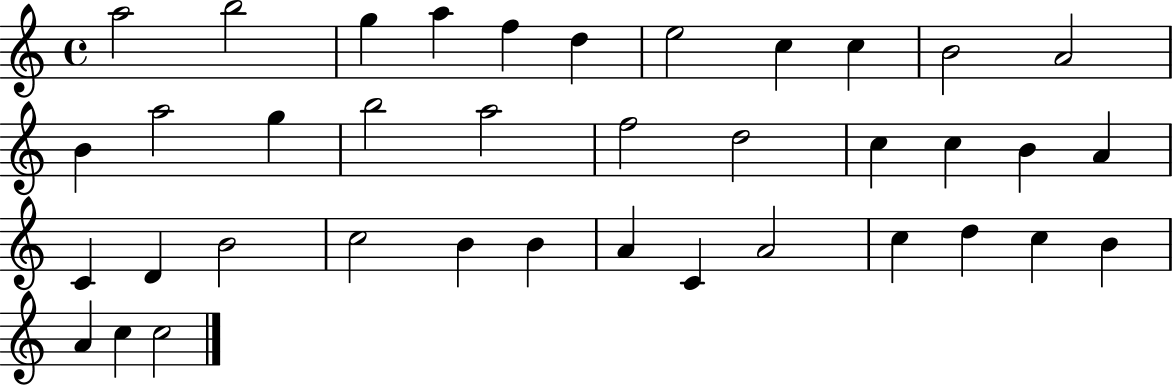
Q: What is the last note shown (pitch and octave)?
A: C5